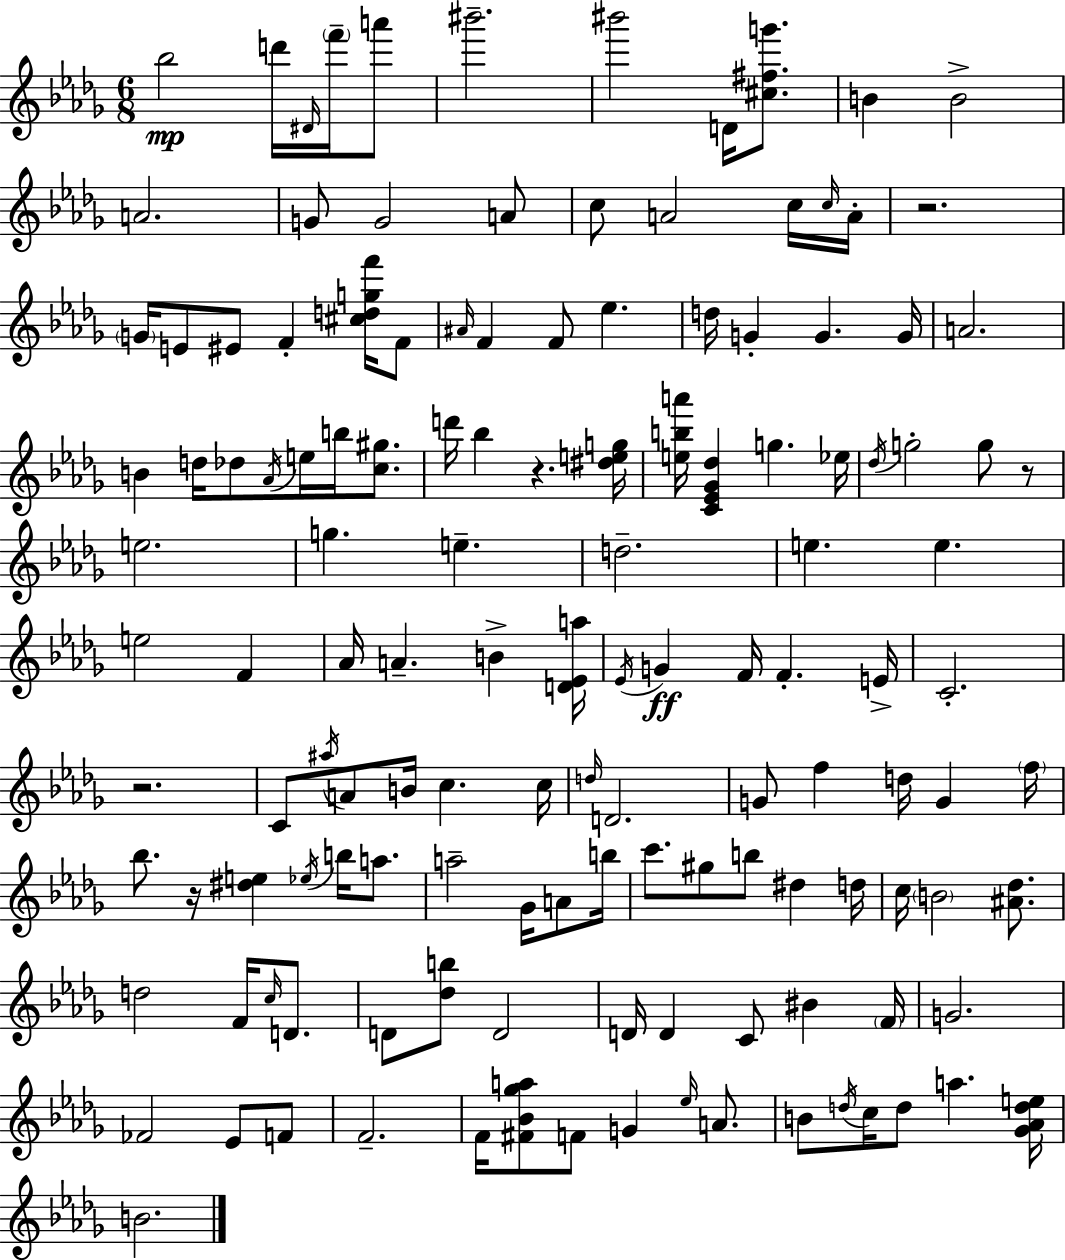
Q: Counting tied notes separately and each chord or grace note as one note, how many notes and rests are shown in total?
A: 135